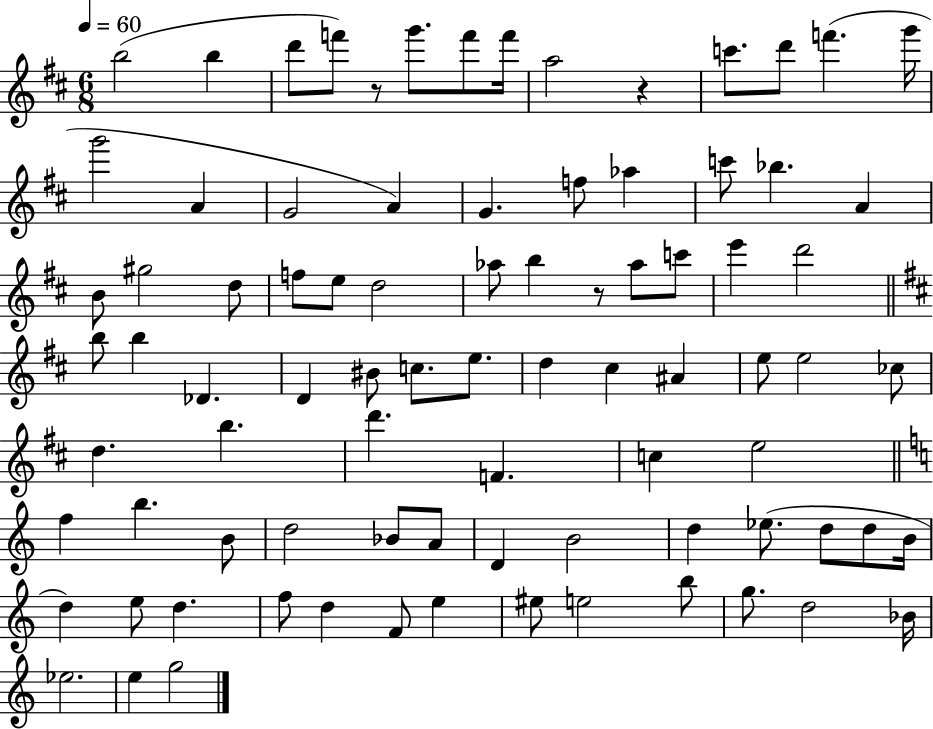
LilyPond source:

{
  \clef treble
  \numericTimeSignature
  \time 6/8
  \key d \major
  \tempo 4 = 60
  b''2( b''4 | d'''8 f'''8) r8 g'''8. f'''8 f'''16 | a''2 r4 | c'''8. d'''8 f'''4.( g'''16 | \break g'''2 a'4 | g'2 a'4) | g'4. f''8 aes''4 | c'''8 bes''4. a'4 | \break b'8 gis''2 d''8 | f''8 e''8 d''2 | aes''8 b''4 r8 aes''8 c'''8 | e'''4 d'''2 | \break \bar "||" \break \key d \major b''8 b''4 des'4. | d'4 bis'8 c''8. e''8. | d''4 cis''4 ais'4 | e''8 e''2 ces''8 | \break d''4. b''4. | d'''4. f'4. | c''4 e''2 | \bar "||" \break \key c \major f''4 b''4. b'8 | d''2 bes'8 a'8 | d'4 b'2 | d''4 ees''8.( d''8 d''8 b'16 | \break d''4) e''8 d''4. | f''8 d''4 f'8 e''4 | eis''8 e''2 b''8 | g''8. d''2 bes'16 | \break ees''2. | e''4 g''2 | \bar "|."
}